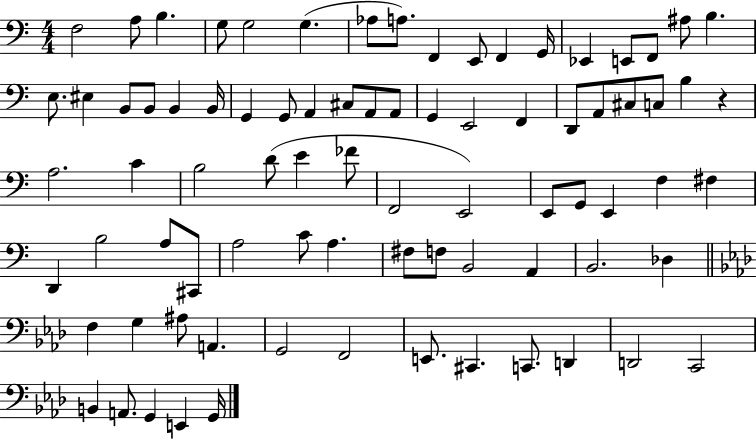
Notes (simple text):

F3/h A3/e B3/q. G3/e G3/h G3/q. Ab3/e A3/e. F2/q E2/e F2/q G2/s Eb2/q E2/e F2/e A#3/e B3/q. E3/e. E#3/q B2/e B2/e B2/q B2/s G2/q G2/e A2/q C#3/e A2/e A2/e G2/q E2/h F2/q D2/e A2/e C#3/e C3/e B3/q R/q A3/h. C4/q B3/h D4/e E4/q Fb4/e F2/h E2/h E2/e G2/e E2/q F3/q F#3/q D2/q B3/h A3/e C#2/e A3/h C4/e A3/q. F#3/e F3/e B2/h A2/q B2/h. Db3/q F3/q G3/q A#3/e A2/q. G2/h F2/h E2/e. C#2/q. C2/e. D2/q D2/h C2/h B2/q A2/e. G2/q E2/q G2/s